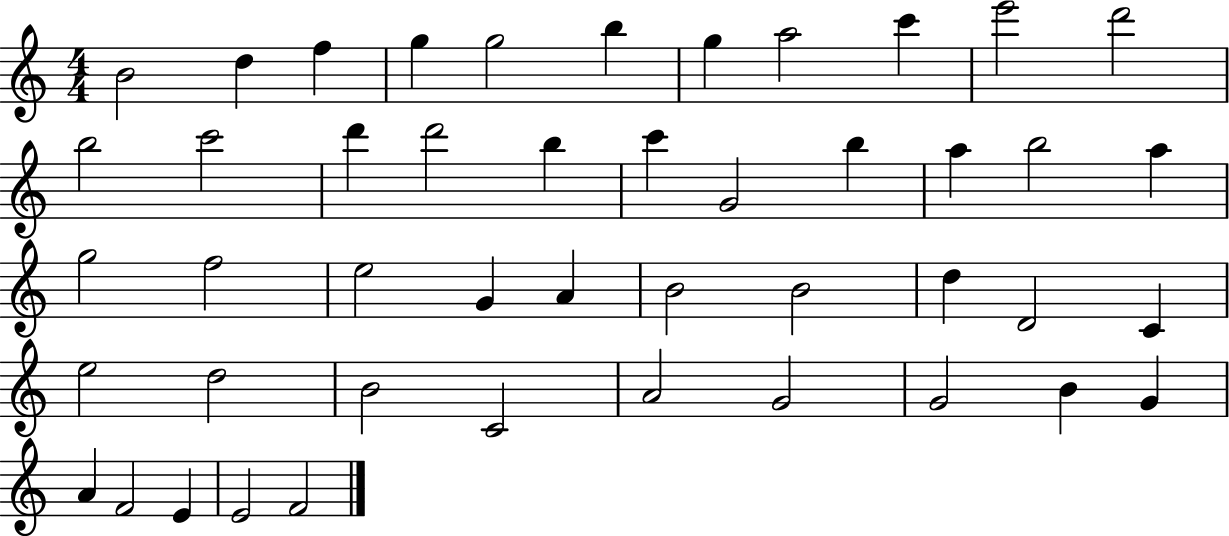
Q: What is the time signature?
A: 4/4